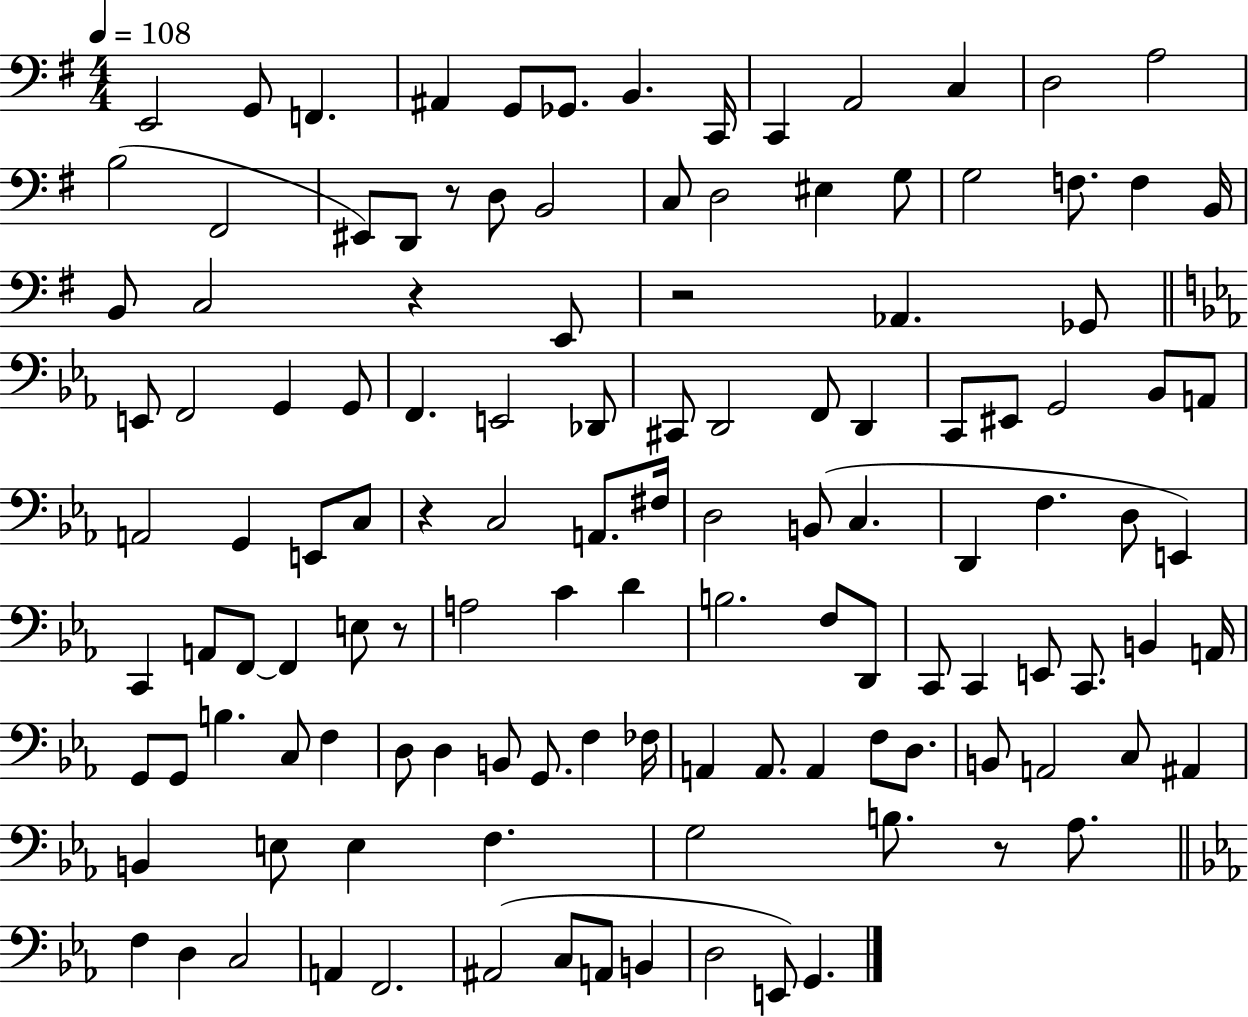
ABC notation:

X:1
T:
M:4/4
L:1/8
Q:1/4=108
K:G clef=bass
E,,4 G,, =F,,3 | ^A,,2 G,, _G,,3/2 B,,3 C,,/2 | C,,2 A,,4 C,2 | D,4 A,4 |
(B,4 F,,4 | ^E,,) D,, z D, B,,4 | C, D,4 ^E,2 G, | G,4 =F,3/2 =F,2 B,,/2 |
B,, C,4 z2 E,, | z4 _A,,3 _G,, ||
K:Eb clef=bass
=E,, F,,4 G,,2 G,, | F,,3 =E,,4 _D,, | ^C,, D,,4 F,, D,,2 | C,, ^E,, G,,4 B,, =A,, |
=A,,4 G,,2 =E,, C, | z2 C,4 =A,,3/2 ^F,/2 | D,4 (=B,, C,3 | D,,2 F,3 D, =E,,2) |
C,,2 =A,, F,,- F,,2 =E, z | =A,4 C2 D2 | =B,6 F, D,, | C,, C,,2 =E,, C,,3/2 =B,,2 =A,,/2 |
G,, G,, =B,3 C, F,2 | D, D,2 =B,, G,,3/2 F,2 _F,/2 | =A,,2 =A,,3/2 =A,,2 F, D,3/2 | =B,, =A,,4 C, ^A,,2 |
=B,,2 =E, =E,2 F,3 | G,4 =B,3/2 z A,3/2 ||
K:Cm clef=bass
F,2 D,2 C,4 | =A,,2 F,,6 | (^A,,4 C, =A,, =B,,2 | D,4 =E,,) G,,3 |]